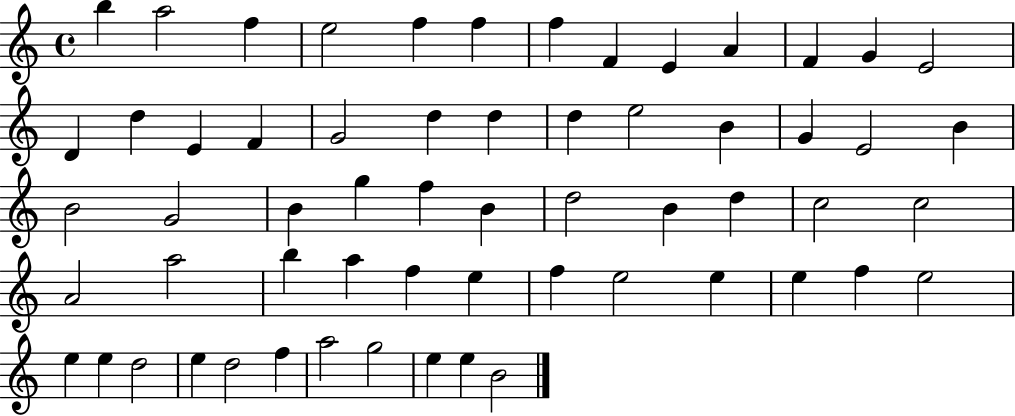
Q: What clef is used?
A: treble